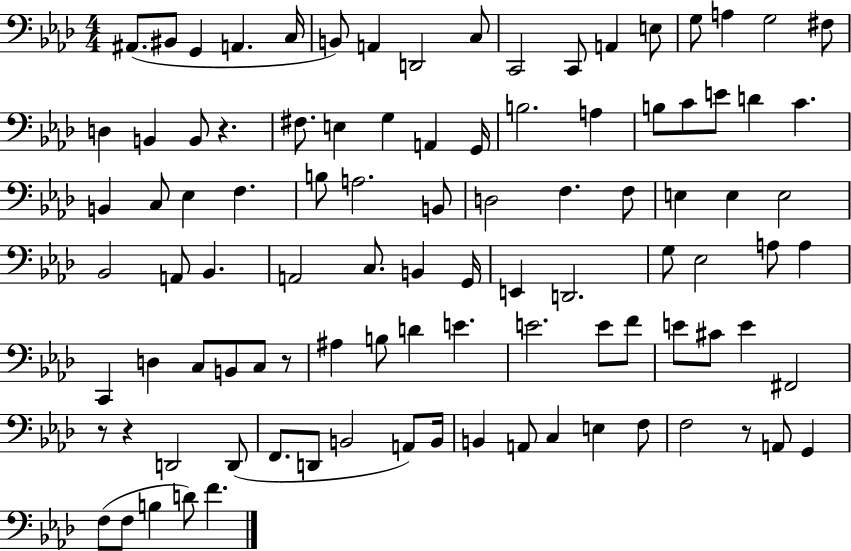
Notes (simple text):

A#2/e. B#2/e G2/q A2/q. C3/s B2/e A2/q D2/h C3/e C2/h C2/e A2/q E3/e G3/e A3/q G3/h F#3/e D3/q B2/q B2/e R/q. F#3/e. E3/q G3/q A2/q G2/s B3/h. A3/q B3/e C4/e E4/e D4/q C4/q. B2/q C3/e Eb3/q F3/q. B3/e A3/h. B2/e D3/h F3/q. F3/e E3/q E3/q E3/h Bb2/h A2/e Bb2/q. A2/h C3/e. B2/q G2/s E2/q D2/h. G3/e Eb3/h A3/e A3/q C2/q D3/q C3/e B2/e C3/e R/e A#3/q B3/e D4/q E4/q. E4/h. E4/e F4/e E4/e C#4/e E4/q F#2/h R/e R/q D2/h D2/e F2/e. D2/e B2/h A2/e B2/s B2/q A2/e C3/q E3/q F3/e F3/h R/e A2/e G2/q F3/e F3/e B3/q D4/e F4/q.